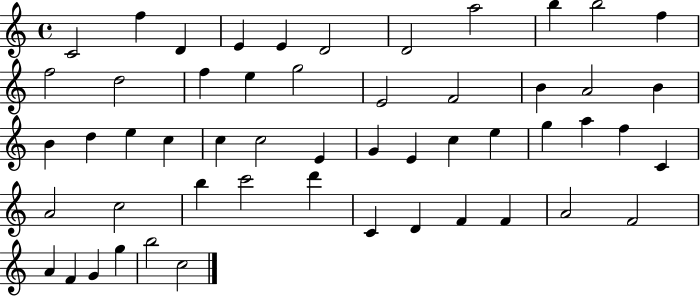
{
  \clef treble
  \time 4/4
  \defaultTimeSignature
  \key c \major
  c'2 f''4 d'4 | e'4 e'4 d'2 | d'2 a''2 | b''4 b''2 f''4 | \break f''2 d''2 | f''4 e''4 g''2 | e'2 f'2 | b'4 a'2 b'4 | \break b'4 d''4 e''4 c''4 | c''4 c''2 e'4 | g'4 e'4 c''4 e''4 | g''4 a''4 f''4 c'4 | \break a'2 c''2 | b''4 c'''2 d'''4 | c'4 d'4 f'4 f'4 | a'2 f'2 | \break a'4 f'4 g'4 g''4 | b''2 c''2 | \bar "|."
}